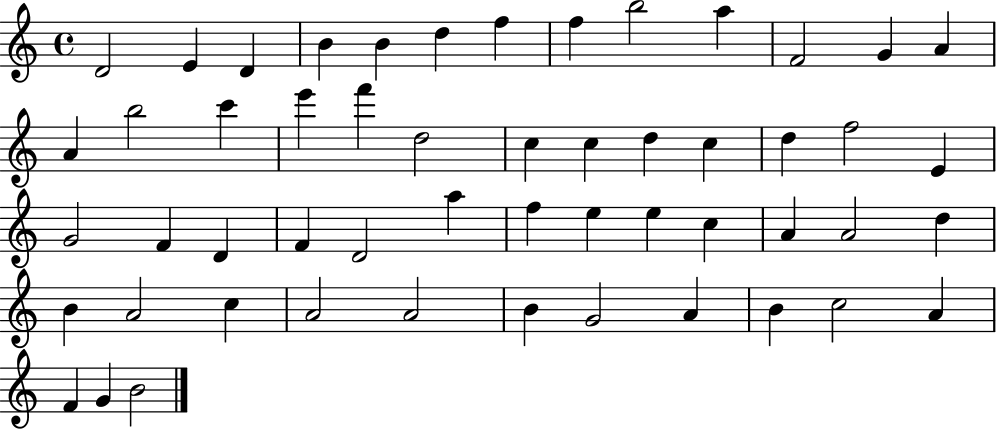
{
  \clef treble
  \time 4/4
  \defaultTimeSignature
  \key c \major
  d'2 e'4 d'4 | b'4 b'4 d''4 f''4 | f''4 b''2 a''4 | f'2 g'4 a'4 | \break a'4 b''2 c'''4 | e'''4 f'''4 d''2 | c''4 c''4 d''4 c''4 | d''4 f''2 e'4 | \break g'2 f'4 d'4 | f'4 d'2 a''4 | f''4 e''4 e''4 c''4 | a'4 a'2 d''4 | \break b'4 a'2 c''4 | a'2 a'2 | b'4 g'2 a'4 | b'4 c''2 a'4 | \break f'4 g'4 b'2 | \bar "|."
}